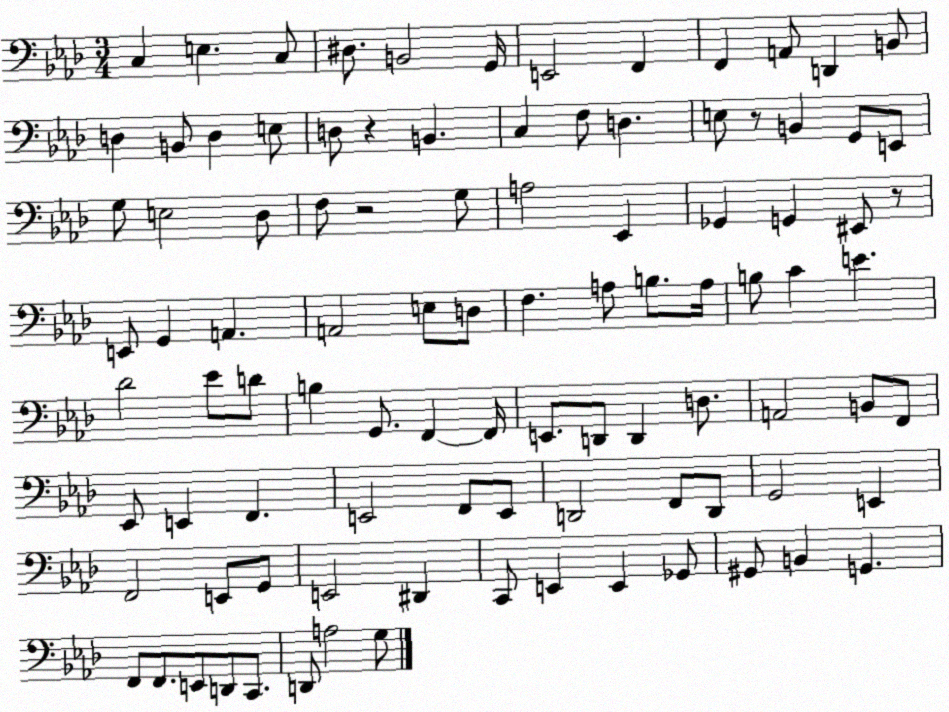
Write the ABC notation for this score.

X:1
T:
M:3/4
L:1/8
K:Ab clef=bass
C,2 =E,3 C, | ^D,3/2 =B,,4 G,,/2 | =E,,4 F,,2 | F,,2 =A,, =D,,2 =B,, |
=D,2 =B,, =D,2 =E, | =D, z2 =B,,3 | C,2 F, =D,3 | =E, z =B,,2 G,, =E,, |
G, =E,4 D, | F, z4 G, | =A,4 E,,2 | _G,,2 =G,,2 ^E,, z |
=E,, G,,2 =A,,3 | =A,,4 =E, =D, | F,3 =A, =B,3/2 =A,/2 | =B, C2 =E3 |
D4 E =D | =B,2 G,,3/2 F,,2- F,,/2 | =E,,3/2 =D,, =D,,2 =D,3/2 | =A,,4 =B,, F,, |
E,, =E,,2 F,,3 | =E,,4 F,, =E,, | =D,,4 F,, =D,, | G,,4 =E,,2 |
F,,4 =E,, G,, | =E,,4 ^D,,2 | C,, =E,,2 =E,,2 _G,, | ^G,, =B,,2 =G,,3 |
F,, F,,3/2 =E,, =D,, C,,3/2 | =D,, =A,4 G, |]